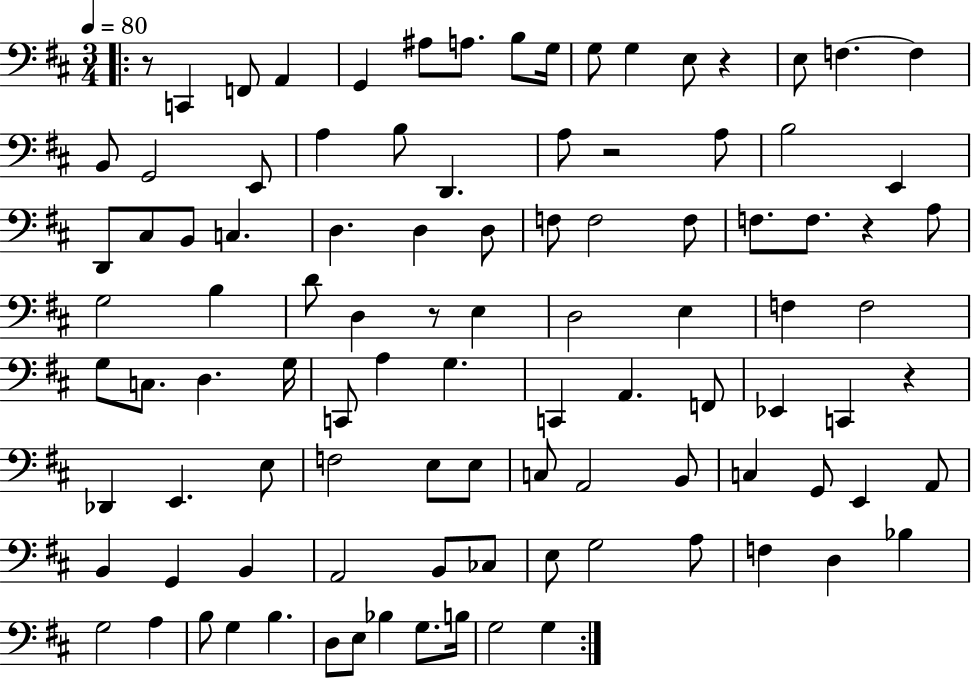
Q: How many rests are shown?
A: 6